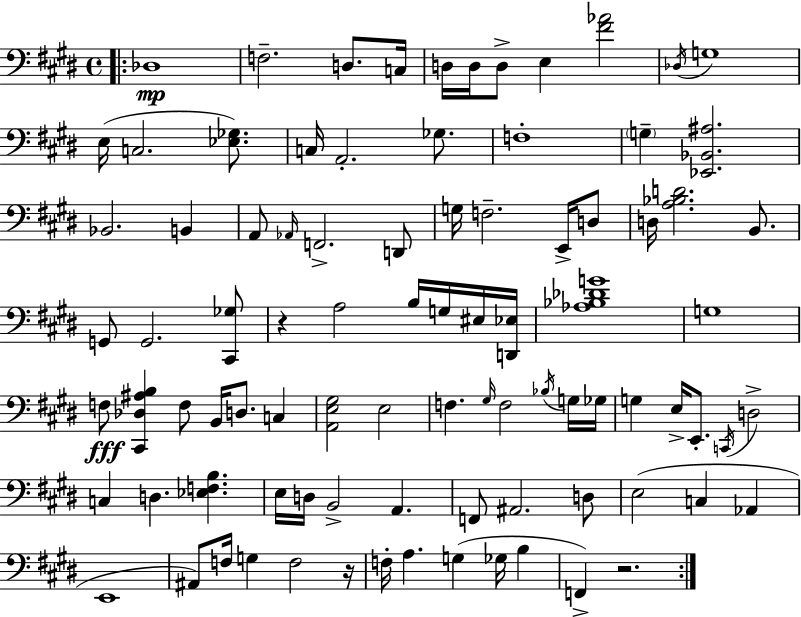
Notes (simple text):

Db3/w F3/h. D3/e. C3/s D3/s D3/s D3/e E3/q [F#4,Ab4]/h {Db3/s} G3/w E3/s C3/h. [Eb3,Gb3]/e. C3/s A2/h. Gb3/e. F3/w G3/q [Eb2,Bb2,A#3]/h. Bb2/h. B2/q A2/e {Ab2/s} F2/h. D2/e G3/s F3/h. E2/s D3/e D3/s [A3,Bb3,D4]/h. B2/e. G2/e G2/h. [C#2,Gb3]/e R/q A3/h B3/s G3/s E#3/s [D2,Eb3]/s [Ab3,Bb3,Db4,G4]/w G3/w F3/e [C#2,Db3,A#3,B3]/q F3/e B2/s D3/e. C3/q [A2,E3,G#3]/h E3/h F3/q. {G#3/s} F3/h {Bb3/s} G3/s Gb3/s G3/q E3/s E2/e. {C2/s} D3/h C3/q D3/q. [Eb3,F3,B3]/q. E3/s D3/s B2/h A2/q. F2/e A#2/h. D3/e E3/h C3/q Ab2/q E2/w A#2/e F3/s G3/q F3/h R/s F3/s A3/q. G3/q Gb3/s B3/q F2/q R/h.